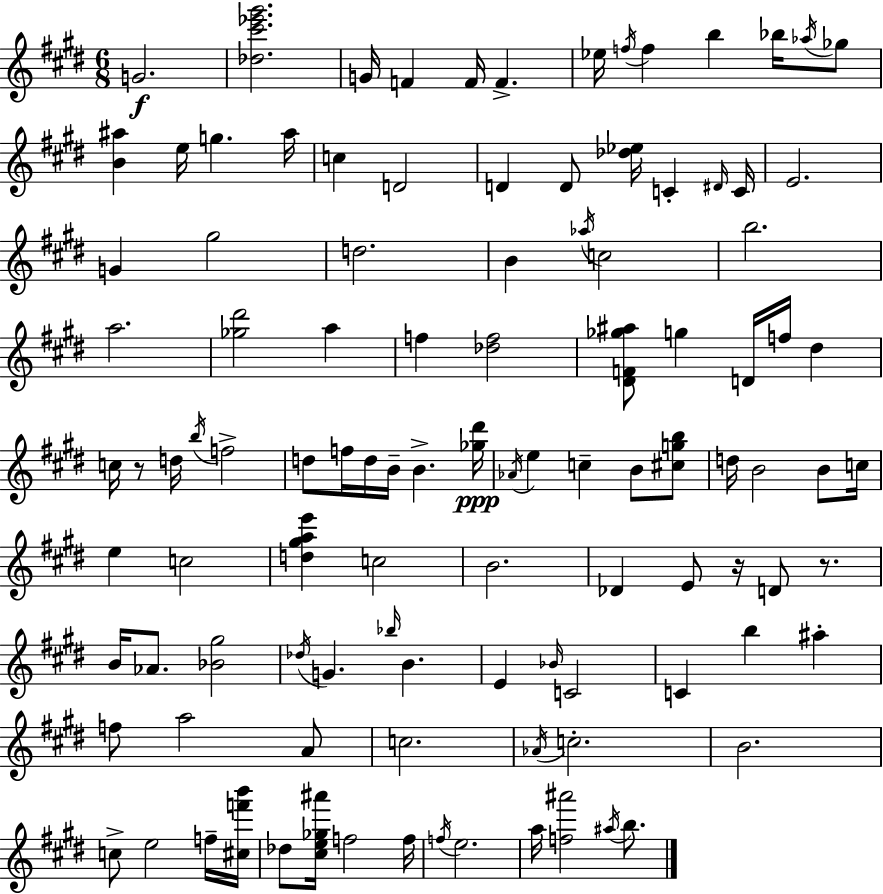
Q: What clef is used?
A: treble